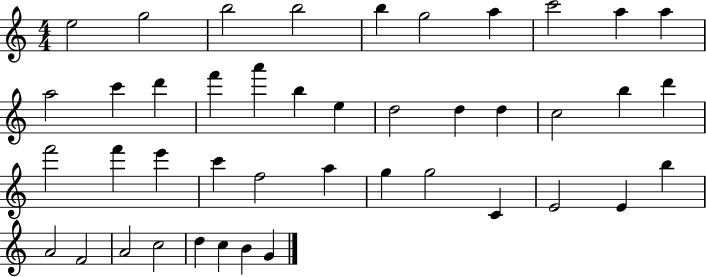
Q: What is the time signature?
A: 4/4